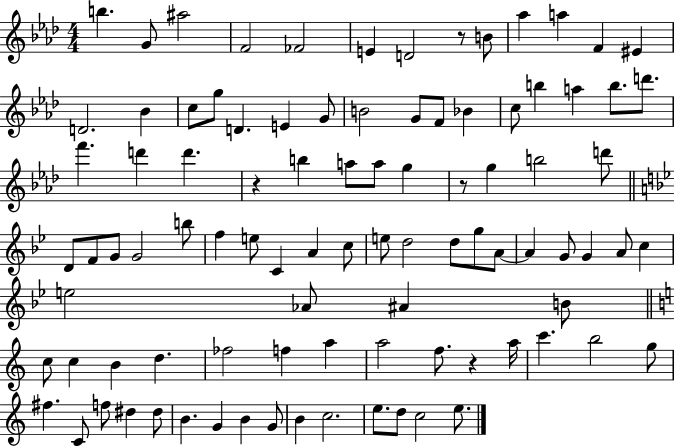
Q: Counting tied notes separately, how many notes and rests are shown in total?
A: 94